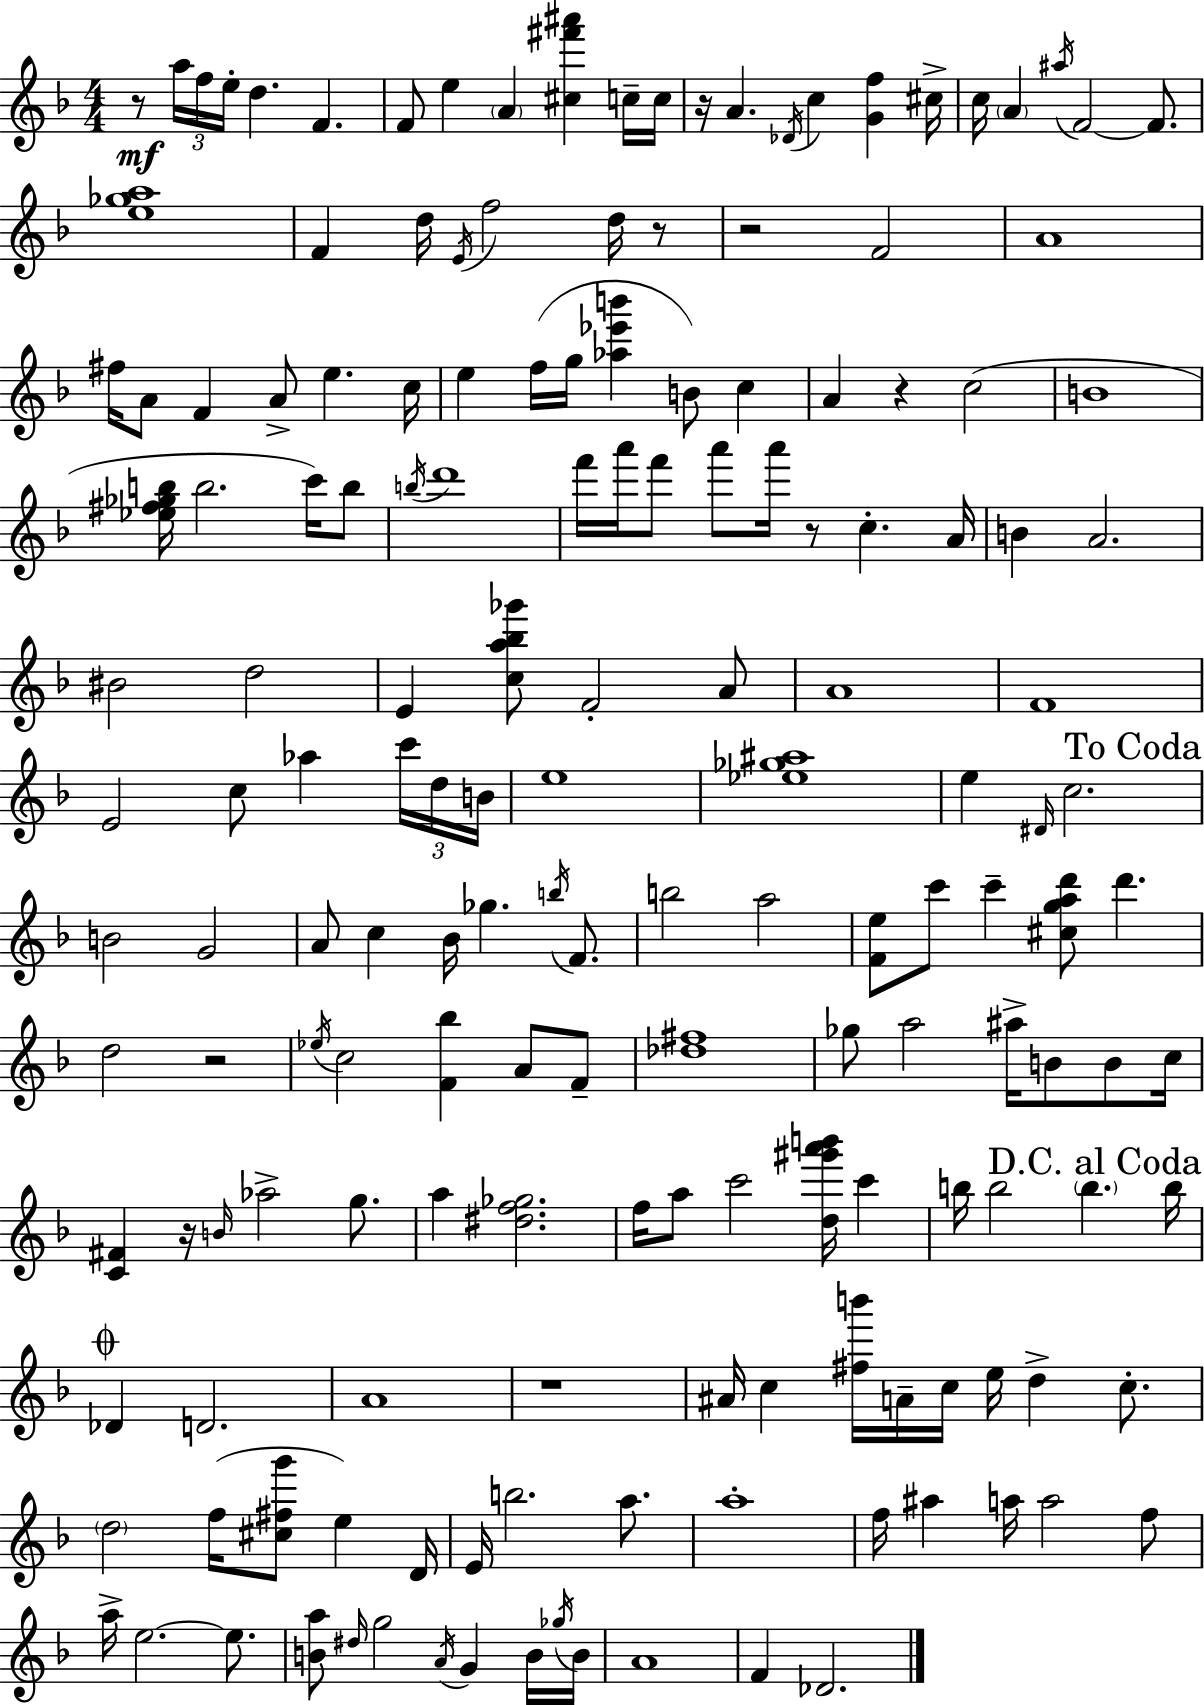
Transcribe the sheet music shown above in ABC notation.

X:1
T:
M:4/4
L:1/8
K:Dm
!mf!z (3a/2 f/2 .e/2 d3 F3 | F e2 A2 [^c^f'^a']2 !tenuto!=c/2 =c/2 | z/2 A3 {/_D/2} c2 [Gf]2 !accent!^c/2 | c/2 A2 {/^a/2} F4- F3/2 |
[e_ga]8 | F2 d/2 {/E/2} f4 d/2 z | z4 F4 | A8 |
^f/2 A =F2 !accent!A e3 c/2 | e2 (f/2 g/2 [_a_e'=b']2 =B) c2 | A2 z2 (c4 | =B8 |
[_e^f_g=b]/2 =b6 c'/2) =b | {/=b/2} d'8 | f'/2 a'/2 f' a' a'/2 z .c3 A/2 | =B2 A6 |
^B4 d4 | E2 [cab_g'] .F4 A | A8 | F8 |
E4 c _a2 (3c'/2 d/2 =B/2 | e8 | [_e_g^a]8 | e2 {^D/2} c6 "^To Coda"|
=B4 G4 | A c2 B/2 _g3 {/=b/2} F3/2 | =b4 a4 | [Fe] c' !tenuto!c'2 [^cgad'] d'3 |
d4 z4 | {/_e/2} c4 [Fb]2 A !tenuto!F | [_d^f]8 | _g a4 !accent!^a/2 =B =B c/2 |
[C^F]2 z/2 {=B/2} !accent!_a4 g3/2 | a2 [^df_g]6 | f/2 a c'4 [d^g'a'=b']/2 c'2 | =b/2 =b4 =b3 =b/2 "^D.C. al Coda"|
!coda!_D2 =D6 | A8 | z8 | ^A/2 c2 [^f=b']/2 !tenuto!=A/2 c/2 e/2 !accent!d2 .c3/2 |
d4 (f/2 [^c^fg'] e2) D/2 | E/2 =b6 a3/2 | .a8 | f/2 ^a2 =a/2 =a4 f |
!accent!a/2 e6- e3/2 | [=Ba] {^d/2} g4 {/A/2} G2 =B/2 {/_g/2} =B/2 | A8 | F2 _D6 |]